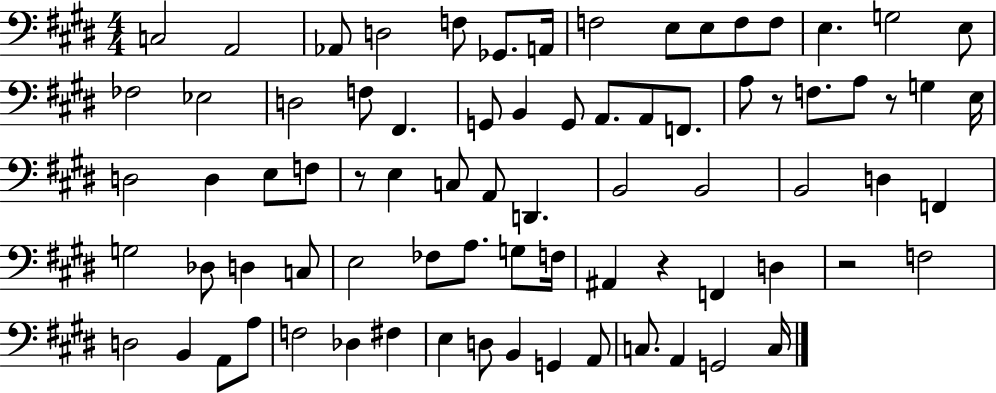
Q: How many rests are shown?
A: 5